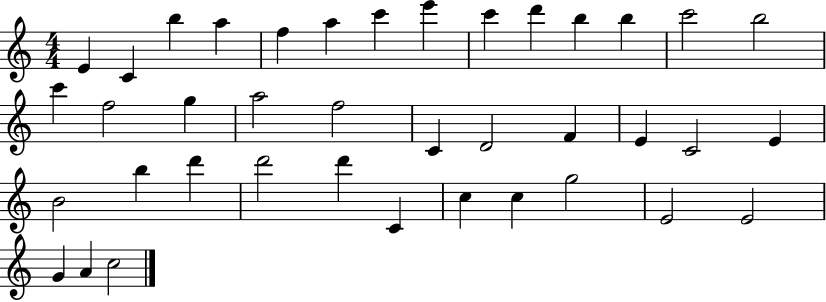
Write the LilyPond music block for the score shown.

{
  \clef treble
  \numericTimeSignature
  \time 4/4
  \key c \major
  e'4 c'4 b''4 a''4 | f''4 a''4 c'''4 e'''4 | c'''4 d'''4 b''4 b''4 | c'''2 b''2 | \break c'''4 f''2 g''4 | a''2 f''2 | c'4 d'2 f'4 | e'4 c'2 e'4 | \break b'2 b''4 d'''4 | d'''2 d'''4 c'4 | c''4 c''4 g''2 | e'2 e'2 | \break g'4 a'4 c''2 | \bar "|."
}